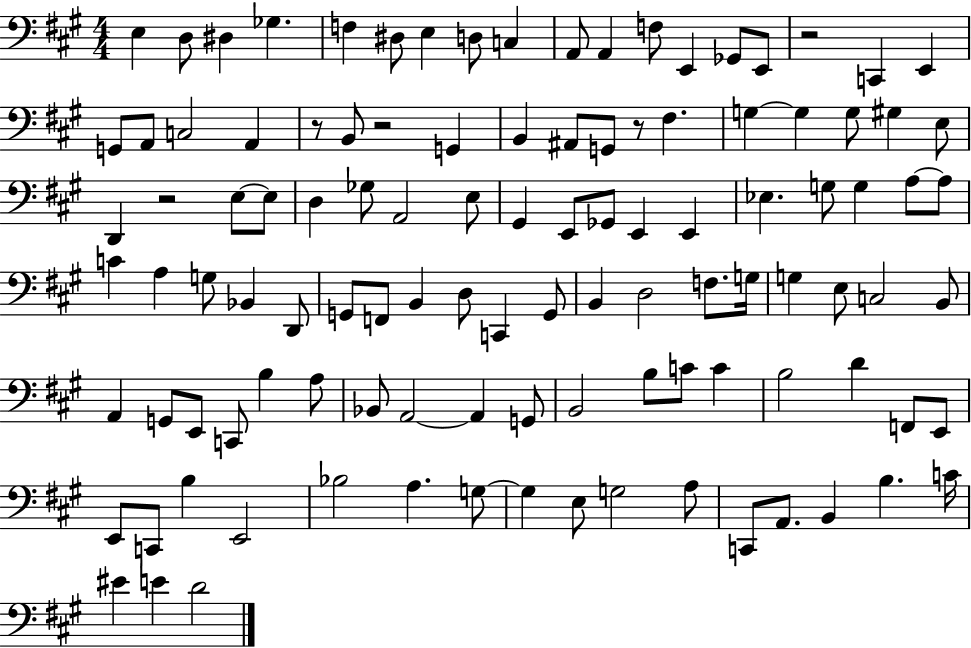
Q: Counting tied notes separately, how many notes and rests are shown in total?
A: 110